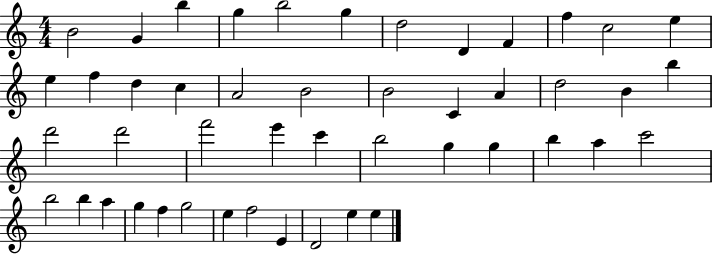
B4/h G4/q B5/q G5/q B5/h G5/q D5/h D4/q F4/q F5/q C5/h E5/q E5/q F5/q D5/q C5/q A4/h B4/h B4/h C4/q A4/q D5/h B4/q B5/q D6/h D6/h F6/h E6/q C6/q B5/h G5/q G5/q B5/q A5/q C6/h B5/h B5/q A5/q G5/q F5/q G5/h E5/q F5/h E4/q D4/h E5/q E5/q